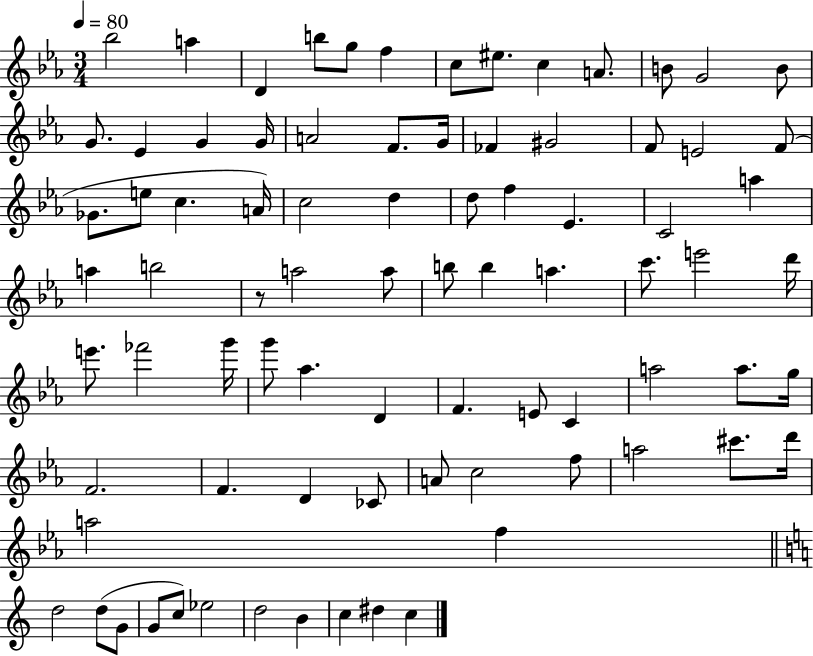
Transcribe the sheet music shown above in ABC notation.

X:1
T:
M:3/4
L:1/8
Q:1/4=80
K:Eb
b4 =a2 | D2 =b g f2 | c ^e3/2 c2 =A3/2 | =B G4 =B |
G3/2 E2 G2 G/2 | =A4 F3/2 G/2 | _F2 ^G4 | F =E4 (F |
_G3/2 =e c3 =A/2) | c4 d2 | d f2 E3 | C4 =a2 |
=a2 =b4 | z =a4 =a | =b =b2 =a3 | c'3/2 =e'4 d'/2 |
=e'3/2 _f'4 g'/2 | g' a3 D2 | F3 =E C2 | =a4 =a3/2 g/2 |
F6 | F3 D2 _C | =A c4 f | =a4 ^c'3/2 d'/2 |
=a4 f2 ||
K:Am
d4 (d G | G c) _e4 | d4 B2 | c2 ^d2 c2 |]